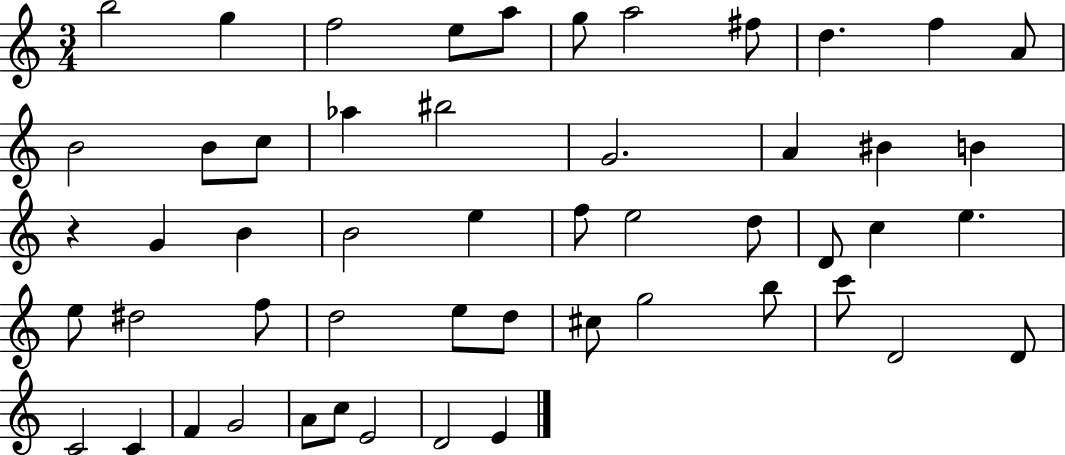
{
  \clef treble
  \numericTimeSignature
  \time 3/4
  \key c \major
  b''2 g''4 | f''2 e''8 a''8 | g''8 a''2 fis''8 | d''4. f''4 a'8 | \break b'2 b'8 c''8 | aes''4 bis''2 | g'2. | a'4 bis'4 b'4 | \break r4 g'4 b'4 | b'2 e''4 | f''8 e''2 d''8 | d'8 c''4 e''4. | \break e''8 dis''2 f''8 | d''2 e''8 d''8 | cis''8 g''2 b''8 | c'''8 d'2 d'8 | \break c'2 c'4 | f'4 g'2 | a'8 c''8 e'2 | d'2 e'4 | \break \bar "|."
}